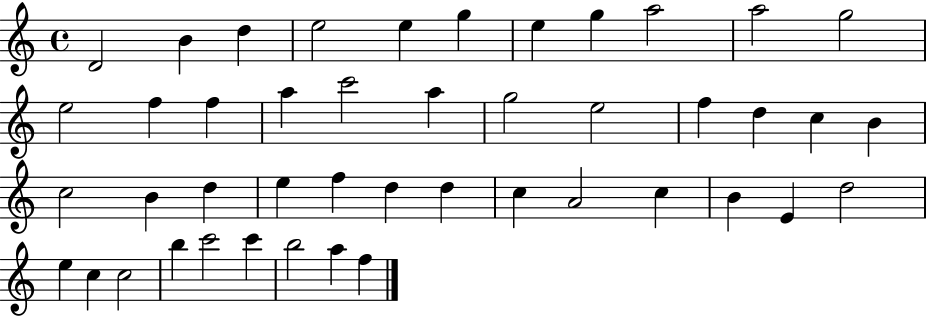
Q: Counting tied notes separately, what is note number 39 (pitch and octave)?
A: C5